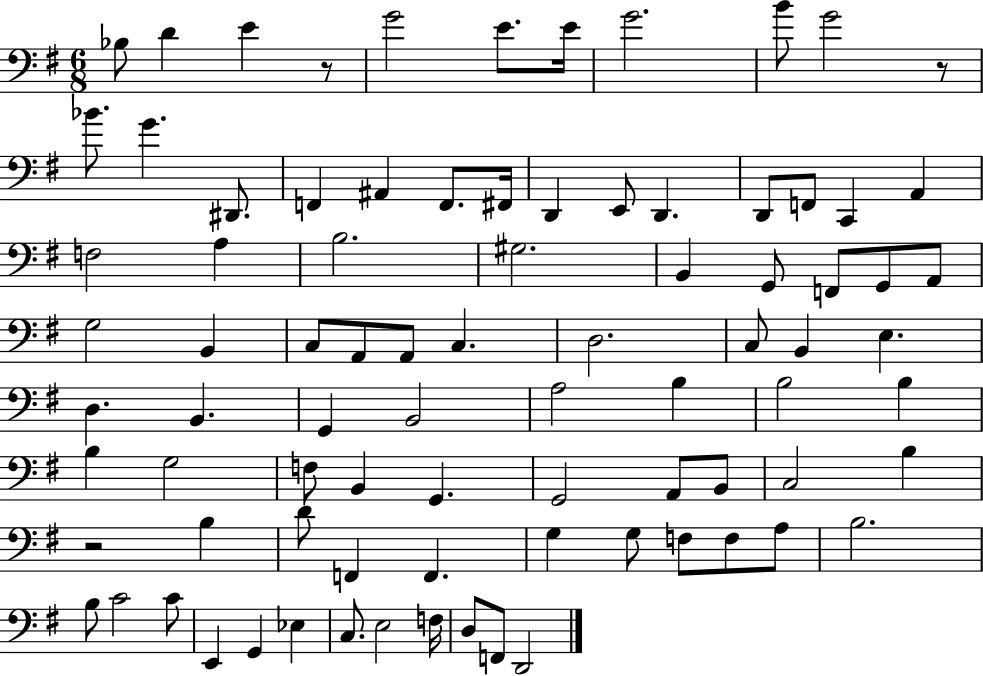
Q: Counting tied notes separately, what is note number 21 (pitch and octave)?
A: F2